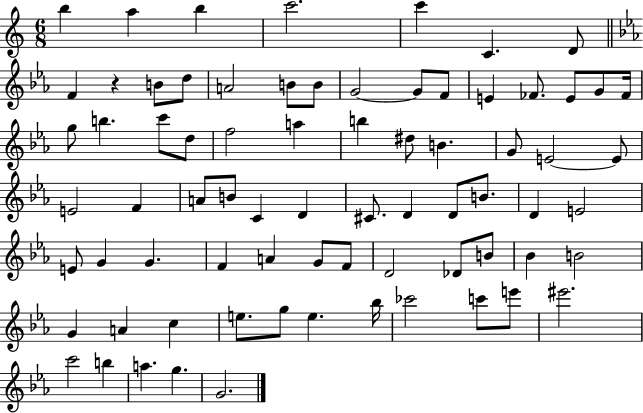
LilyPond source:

{
  \clef treble
  \numericTimeSignature
  \time 6/8
  \key c \major
  b''4 a''4 b''4 | c'''2. | c'''4 c'4. d'8 | \bar "||" \break \key ees \major f'4 r4 b'8 d''8 | a'2 b'8 b'8 | g'2~ g'8 f'8 | e'4 fes'8. e'8 g'8 fes'16 | \break g''8 b''4. c'''8 d''8 | f''2 a''4 | b''4 dis''8 b'4. | g'8 e'2~ e'8 | \break e'2 f'4 | a'8 b'8 c'4 d'4 | cis'8. d'4 d'8 b'8. | d'4 e'2 | \break e'8 g'4 g'4. | f'4 a'4 g'8 f'8 | d'2 des'8 b'8 | bes'4 b'2 | \break g'4 a'4 c''4 | e''8. g''8 e''4. bes''16 | ces'''2 c'''8 e'''8 | eis'''2. | \break c'''2 b''4 | a''4. g''4. | g'2. | \bar "|."
}